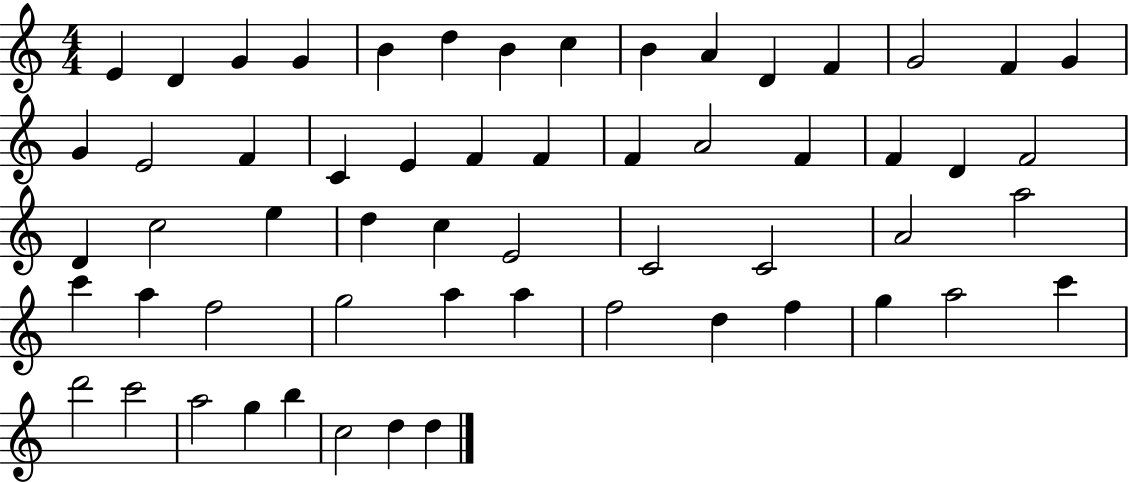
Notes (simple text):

E4/q D4/q G4/q G4/q B4/q D5/q B4/q C5/q B4/q A4/q D4/q F4/q G4/h F4/q G4/q G4/q E4/h F4/q C4/q E4/q F4/q F4/q F4/q A4/h F4/q F4/q D4/q F4/h D4/q C5/h E5/q D5/q C5/q E4/h C4/h C4/h A4/h A5/h C6/q A5/q F5/h G5/h A5/q A5/q F5/h D5/q F5/q G5/q A5/h C6/q D6/h C6/h A5/h G5/q B5/q C5/h D5/q D5/q